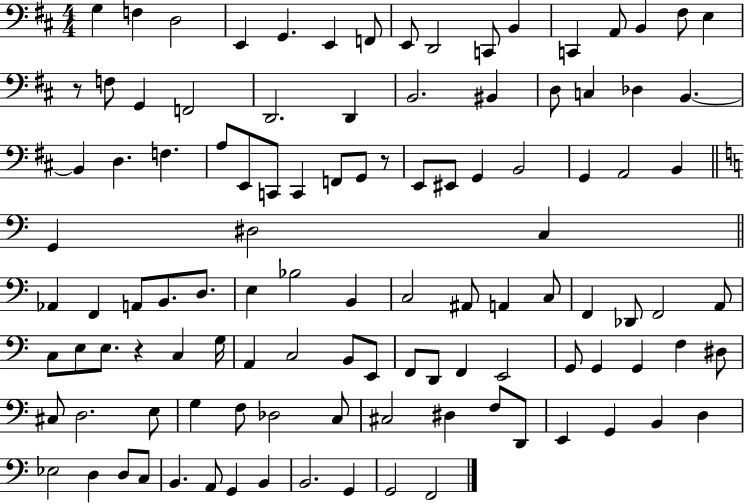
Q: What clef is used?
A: bass